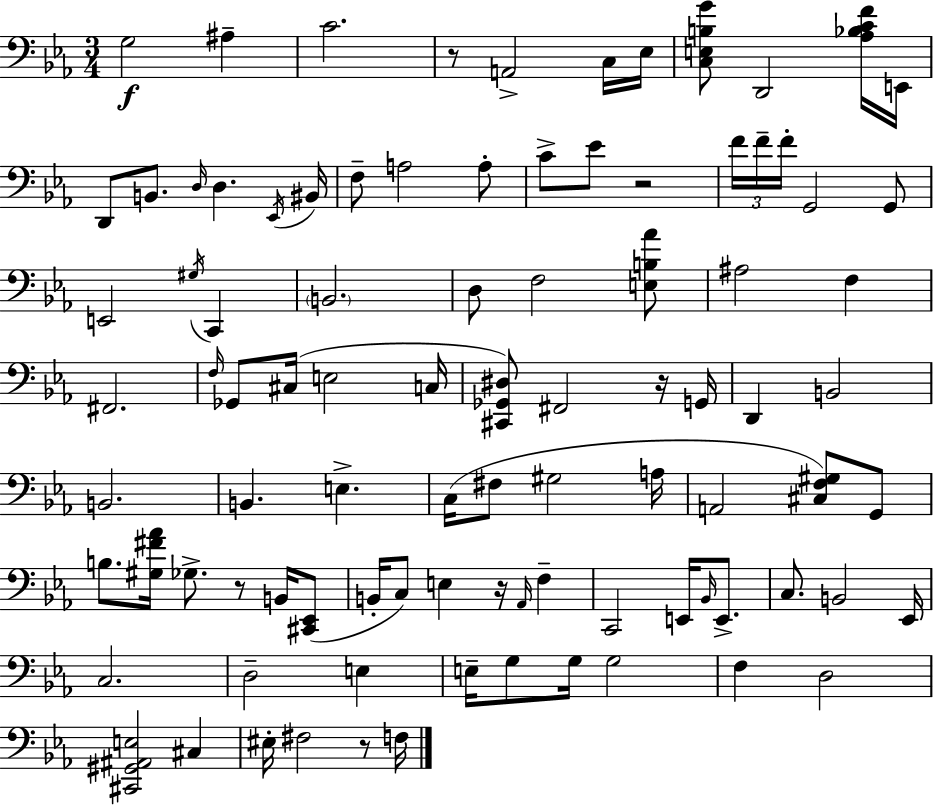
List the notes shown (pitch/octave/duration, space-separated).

G3/h A#3/q C4/h. R/e A2/h C3/s Eb3/s [C3,E3,B3,G4]/e D2/h [Ab3,Bb3,C4,F4]/s E2/s D2/e B2/e. {D3/s} D3/q. {Eb2/s} B#2/s F3/e A3/h A3/e C4/e Eb4/e R/h 3(F4/s F4/s F4/s) G2/h G2/e E2/h {G#3/s} C2/q B2/h. D3/e F3/h [E3,B3,Ab4]/e A#3/h F3/q F#2/h. {F3/s} Gb2/e C#3/s E3/h C3/s [C#2,Gb2,D#3]/e F#2/h R/s G2/s D2/q B2/h B2/h. B2/q. E3/q. C3/s F#3/e G#3/h A3/s A2/h [C#3,F3,G#3]/e G2/e B3/e. [G#3,F#4,Ab4]/s Gb3/e. R/e B2/s [C#2,Eb2]/e B2/s C3/e E3/q R/s {Ab2/s} F3/q C2/h E2/s {Bb2/s} E2/e. C3/e. B2/h Eb2/s C3/h. D3/h E3/q E3/s G3/e G3/s G3/h F3/q D3/h [C#2,G#2,A#2,E3]/h C#3/q E#3/s F#3/h R/e F3/s